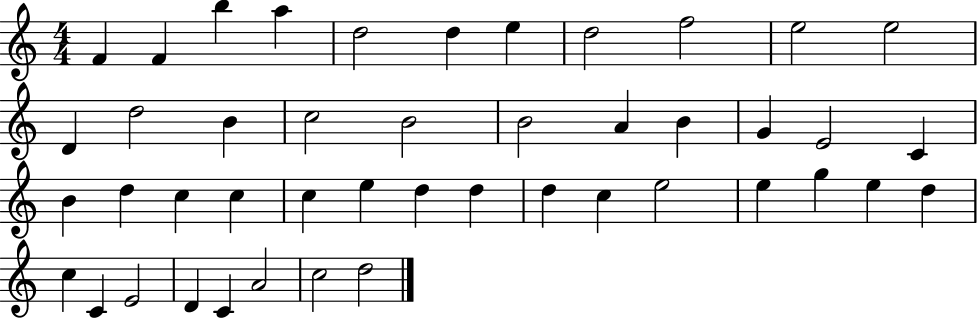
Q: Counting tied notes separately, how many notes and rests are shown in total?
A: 45